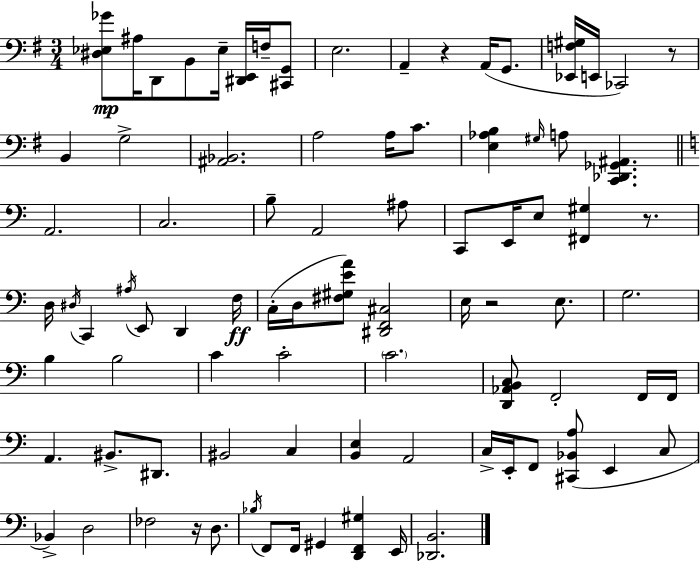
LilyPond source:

{
  \clef bass
  \numericTimeSignature
  \time 3/4
  \key g \major
  <dis ees ges'>8\mp ais16 d,8 b,8 ees16-- <dis, e,>16 f16-- <cis, g,>8 | e2. | a,4-- r4 a,16( g,8. | <ees, f gis>16 e,16 ces,2) r8 | \break b,4 g2-> | <ais, bes,>2. | a2 a16 c'8. | <e aes b>4 \grace { gis16 } a8 <c, des, ges, ais,>4. | \break \bar "||" \break \key c \major a,2. | c2. | b8-- a,2 ais8 | c,8 e,16 e8 <fis, gis>4 r8. | \break d16 \acciaccatura { dis16 } c,4 \acciaccatura { ais16 } e,8 d,4 f16\ff | c16-.( d16 <fis gis e' a'>8) <dis, f, cis>2 | e16 r2 e8. | g2. | \break b4 b2 | c'4 c'2-. | \parenthesize c'2. | <d, aes, b, c>8 f,2-. f,16 f,16 | \break a,4. bis,8.-> dis,8. | bis,2 c4 | <b, e>4 a,2 | c16-> e,16-. f,8 <cis, bes, a>8( e,4 c8 | \break bes,4->) d2 | fes2 r16 d8. | \acciaccatura { bes16 } f,8 f,16 gis,4 <d, f, gis>4 e,16 | <des, b,>2. | \break \bar "|."
}